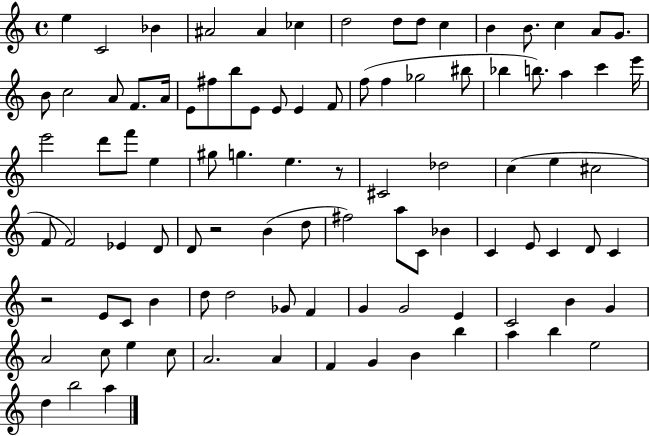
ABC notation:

X:1
T:
M:C
L:1/8
K:C
e2 C4 _B2 | ^A4 ^A2 _c2 | d4 d d c2 | B2 B3/2 c2 A G3/2 |
B c4 A F3/2 A/2 | E ^f b E E E2 =F | (f f2 _g4 ^b | _b2 =b3/2) a2 c'2 e'/2 |
e'4 d' f' e2 | ^g =g3 e3 z | ^C4 _d4 | (c2 e2 ^c4 |
F F4) _E2 D | D z4 (B2 d | ^f4) a C _B2 | C2 E C2 D C2 |
z4 E C B2 | d d4 _G F2 | G2 G4 E2 | C4 B2 G2 |
A4 c e2 c | A6 A2 | F2 G2 B2 b2 | a2 b2 e4 |
d2 b4 a2 |]